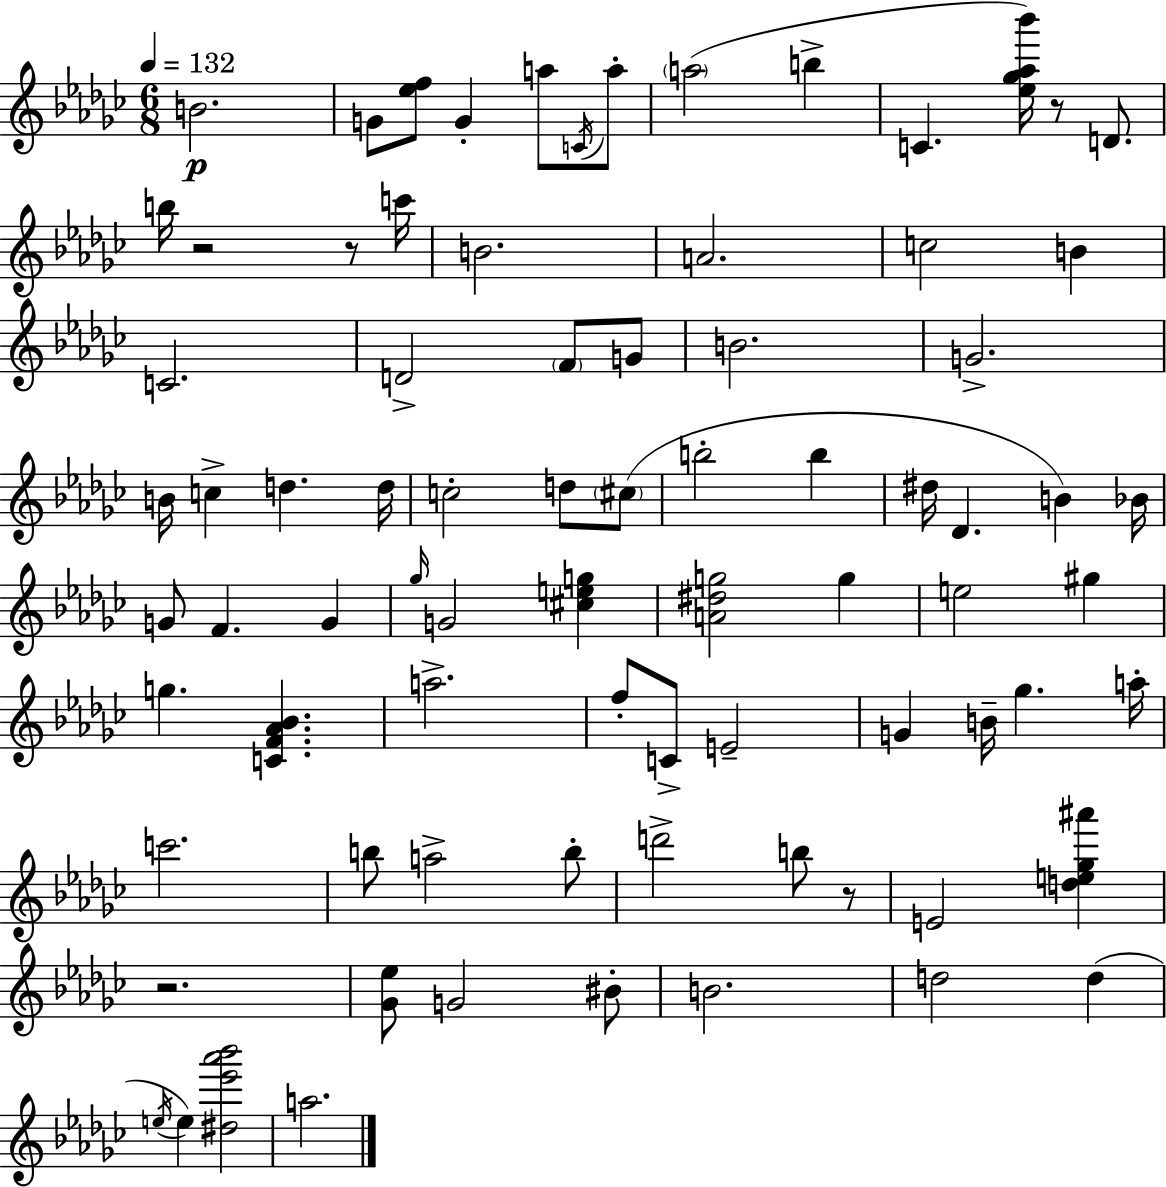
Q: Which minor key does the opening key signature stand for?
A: Eb minor